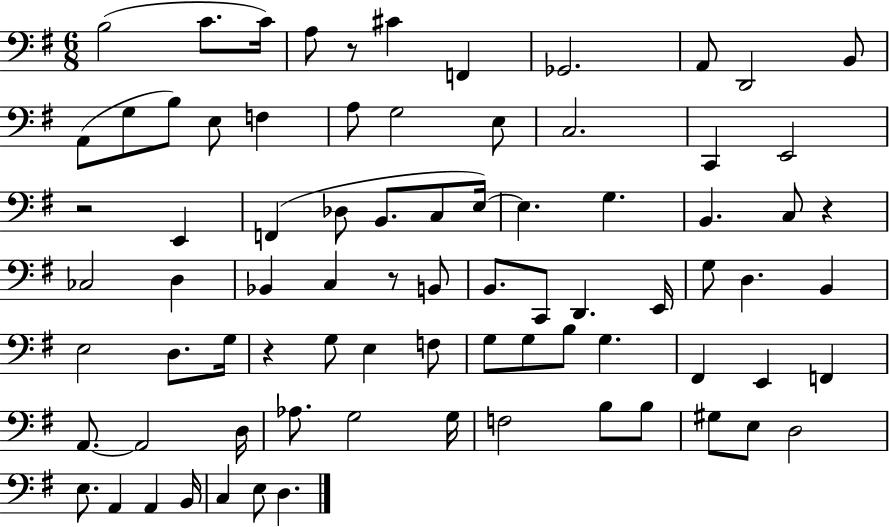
{
  \clef bass
  \numericTimeSignature
  \time 6/8
  \key g \major
  b2( c'8. c'16) | a8 r8 cis'4 f,4 | ges,2. | a,8 d,2 b,8 | \break a,8( g8 b8) e8 f4 | a8 g2 e8 | c2. | c,4 e,2 | \break r2 e,4 | f,4( des8 b,8. c8 e16~) | e4. g4. | b,4. c8 r4 | \break ces2 d4 | bes,4 c4 r8 b,8 | b,8. c,8 d,4. e,16 | g8 d4. b,4 | \break e2 d8. g16 | r4 g8 e4 f8 | g8 g8 b8 g4. | fis,4 e,4 f,4 | \break a,8.~ a,2 d16 | aes8. g2 g16 | f2 b8 b8 | gis8 e8 d2 | \break e8. a,4 a,4 b,16 | c4 e8 d4. | \bar "|."
}